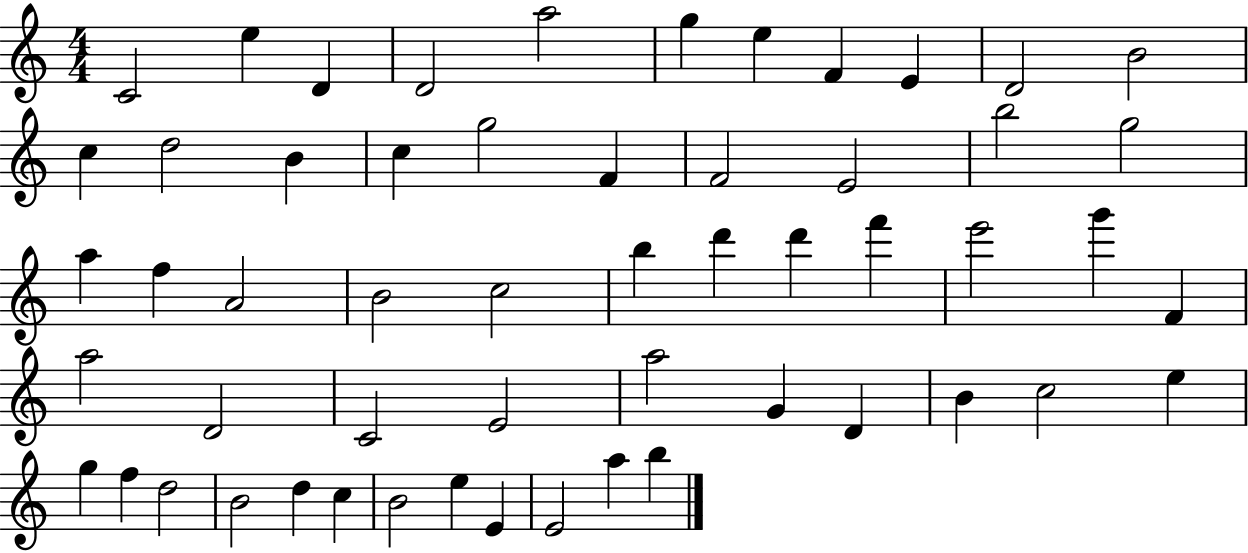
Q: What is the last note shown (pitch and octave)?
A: B5